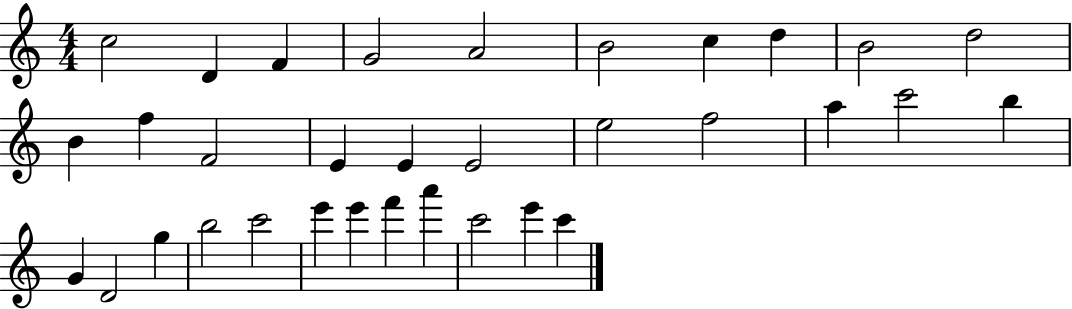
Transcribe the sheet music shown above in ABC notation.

X:1
T:
M:4/4
L:1/8
K:C
c4 D2 F2 | G4 A4 | B4 c2 d2 | B4 d4 |
B2 f2 F4 | E2 E2 E4 | e4 f4 | a2 c'4 b2 |
G2 D4 g2 | b4 c'4 | e'2 e'2 f'2 a'2 | c'4 e'2 c'2 |]